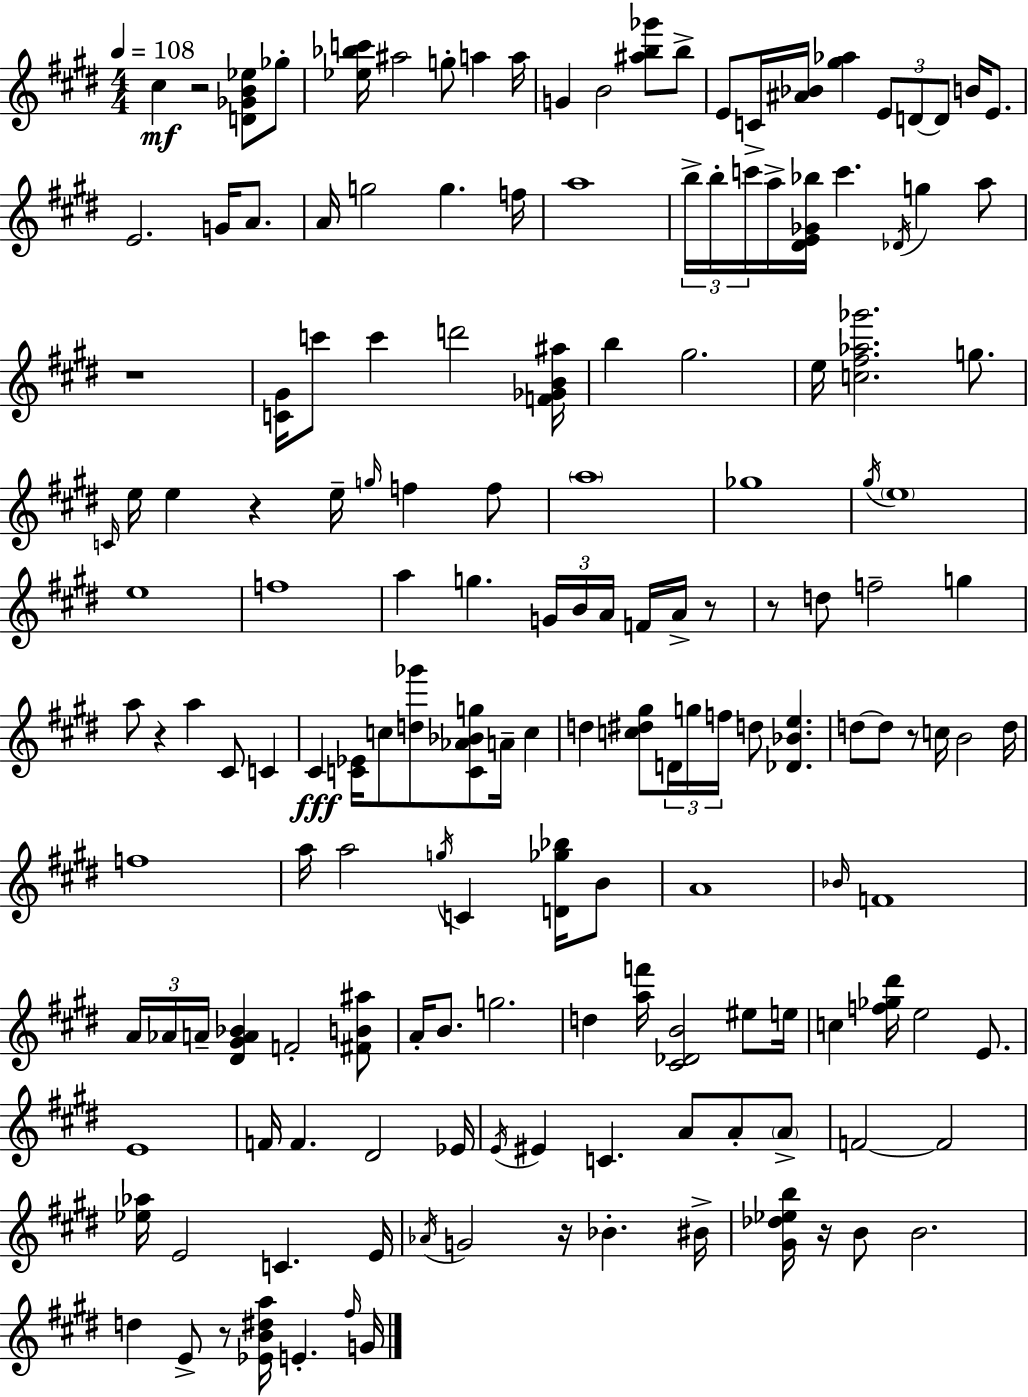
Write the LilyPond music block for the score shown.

{
  \clef treble
  \numericTimeSignature
  \time 4/4
  \key e \major
  \tempo 4 = 108
  cis''4\mf r2 <d' ges' b' ees''>8 ges''8-. | <ees'' bes'' c'''>16 ais''2 g''8-. a''4 a''16 | g'4 b'2 <ais'' b'' ges'''>8 b''8-> | e'8 c'16-> <ais' bes'>16 <gis'' aes''>4 \tuplet 3/2 { e'8 d'8~ d'8 } b'16 e'8. | \break e'2. g'16 a'8. | a'16 g''2 g''4. f''16 | a''1 | \tuplet 3/2 { b''16-> b''16-. c'''16 } a''16-> <dis' e' ges' bes''>16 c'''4. \acciaccatura { des'16 } g''4 a''8 | \break r1 | <c' gis'>16 c'''8 c'''4 d'''2 <f' ges' b' ais''>16 | b''4 gis''2. | e''16 <c'' fis'' aes'' ges'''>2. g''8. | \break \grace { c'16 } e''16 e''4 r4 e''16-- \grace { g''16 } f''4 f''8 | \parenthesize a''1 | ges''1 | \acciaccatura { gis''16 } \parenthesize e''1 | \break e''1 | f''1 | a''4 g''4. \tuplet 3/2 { g'16 b'16 a'16 } f'16 a'16-> r8 | r8 d''8 f''2-- g''4 | \break a''8 r4 a''4 cis'8 c'4 | cis'4\fff <c' ees'>16 c''8 <d'' ges'''>8 <c' aes' bes' g''>8 a'16-- c''4 | d''4 <c'' dis'' gis''>8 \tuplet 3/2 { d'16 g''16 f''16 } d''8 <des' bes' e''>4. | d''8~ d''8 r8 c''16 b'2 d''16 | \break f''1 | a''16 a''2 \acciaccatura { g''16 } c'4 <d' ges'' bes''>16 b'8 | a'1 | \grace { bes'16 } f'1 | \break \tuplet 3/2 { a'16 aes'16 a'16-- } <dis' gis' a' bes'>4 f'2-. <fis' b' ais''>8 | a'16-. b'8. g''2. | d''4 <a'' f'''>16 <cis' des' b'>2 eis''8 e''16 | c''4 <f'' ges'' dis'''>16 e''2 e'8. | \break e'1 | f'16 f'4. dis'2 ees'16 | \acciaccatura { e'16 } eis'4 c'4. a'8 a'8-. \parenthesize a'8-> | f'2~ f'2 | \break <ees'' aes''>16 e'2 c'4. e'16 | \acciaccatura { aes'16 } g'2 r16 bes'4.-. bis'16-> | <gis' des'' ees'' b''>16 r16 b'8 b'2. | d''4 e'8-> r8 <ees' b' dis'' a''>16 e'4.-. \grace { fis''16 } g'16 | \break \bar "|."
}